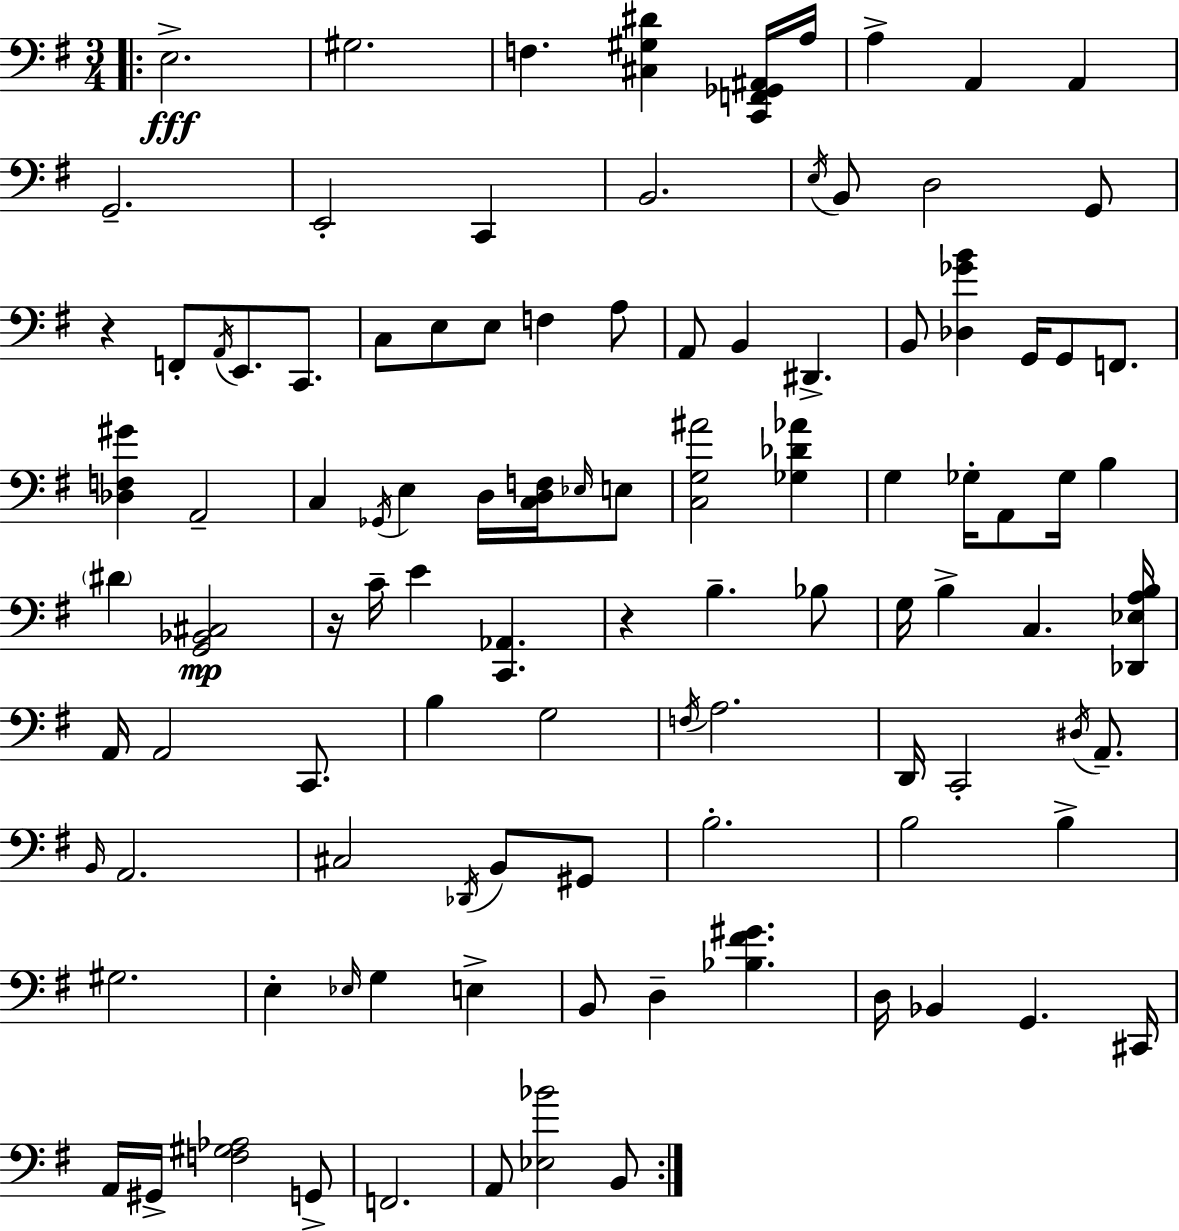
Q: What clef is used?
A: bass